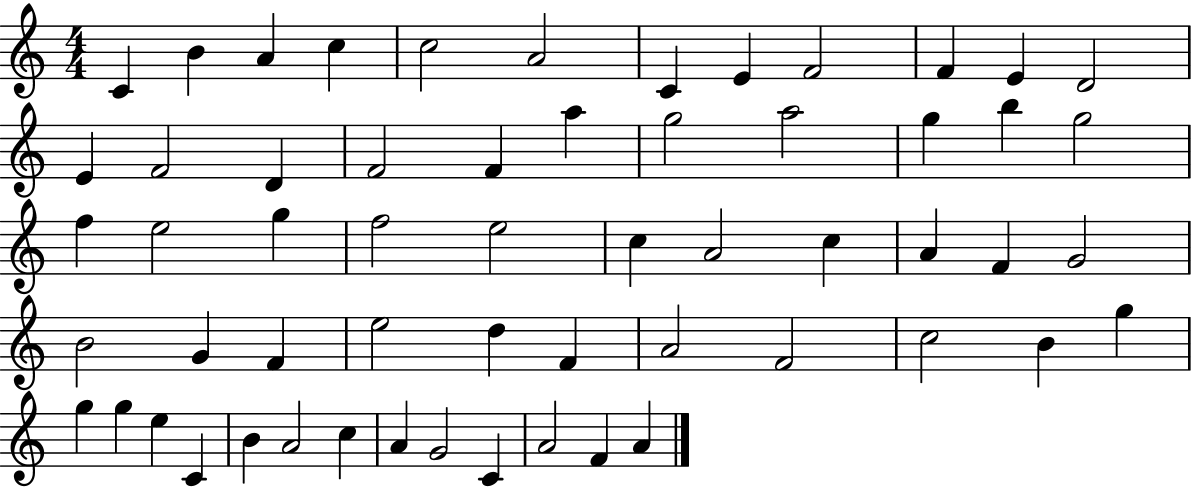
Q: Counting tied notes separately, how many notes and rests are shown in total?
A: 58